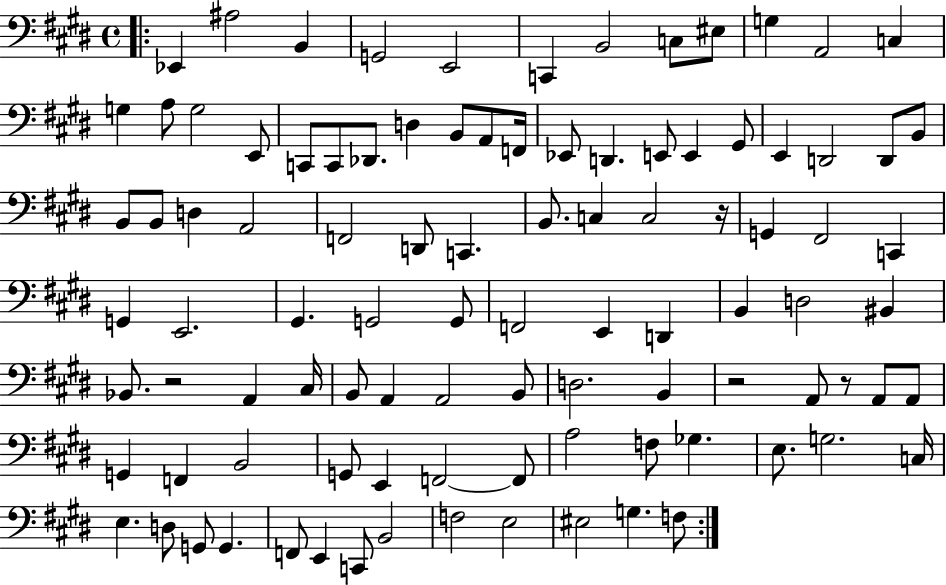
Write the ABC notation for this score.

X:1
T:
M:C
L:1/8
K:E clef=bass
|: _E,,2 ^A,4 B,,2 | =G,,4 E,,4 | =C,,2 B,,4 =C, ^E, | =G,2 A,,4 =C,2 |
=G,2 A, =G,4 E,, | =C,, =C,, _D,,3/2 =D,2 B,, A,, =F,,/2 | _E,, =D,,3 =E,, =E,,2 G,, | E,,2 =D,,4 =D,, B,, |
B,, B,, =D,2 A,,4 | =F,,4 =D,, =C,,3 | B,,3/2 =C,2 =C,4 z/2 | =G,,2 F,,4 =C,,2 |
=G,,2 E,,6 | G,,3 =G,,4 =G,, | =F,,4 E,,2 =D,,2 | B,,2 =D,4 ^B,,2 |
_B,,3/2 z4 A,,2 C,/2 | B,, A,,2 A,,4 B,, | =D,6 B,,2 | z4 A,, z A,, A,, |
=G,,2 =F,,2 B,,4 | =G,, E,,2 =F,,4- =F,, | A,4 =F, _G,3 | E,3/2 =G,6 =C,/2 |
E,3 =D, =G,, =G,,3 | =F,, E,,2 =C,, B,,4 | =F,4 E,4 | ^E,4 =G,3 =F, :|